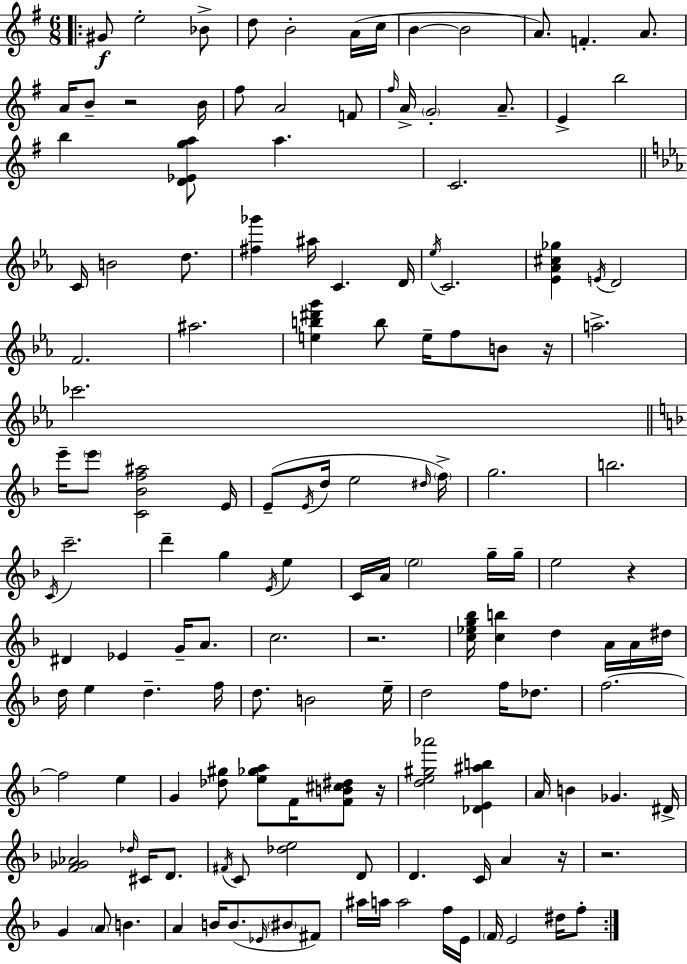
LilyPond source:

{
  \clef treble
  \numericTimeSignature
  \time 6/8
  \key g \major
  \repeat volta 2 { \bar ".|:" gis'8\f e''2-. bes'8-> | d''8 b'2-. a'16( c''16 | b'4~ b'2 | a'8.) f'4.-. a'8. | \break a'16 b'8-- r2 b'16 | fis''8 a'2 f'8 | \grace { fis''16 } a'16-> \parenthesize g'2-. a'8.-- | e'4-> b''2 | \break b''4 <d' ees' g'' a''>8 a''4. | c'2. | \bar "||" \break \key ees \major c'16 b'2 d''8. | <fis'' ges'''>4 ais''16 c'4. d'16 | \acciaccatura { ees''16 } c'2. | <ees' aes' cis'' ges''>4 \acciaccatura { e'16 } d'2 | \break f'2. | ais''2. | <e'' b'' dis''' g'''>4 b''8 e''16-- f''8 b'8 r16 | a''2.-> | \break ces'''2. | \bar "||" \break \key f \major e'''16-- \parenthesize e'''8 <c' bes' f'' ais''>2 e'16 | e'8--( \acciaccatura { e'16 } d''16 e''2 \grace { dis''16 } \parenthesize f''16->) | g''2. | b''2. | \break \acciaccatura { c'16 } c'''2.-- | d'''4-- g''4 \acciaccatura { e'16 } e''4 | c'16 a'16 \parenthesize e''2 g''16-- g''16-- | e''2 r4 | \break dis'4 ees'4 g'16-- a'8. | c''2. | r2. | <c'' ees'' g'' bes''>16 <c'' b''>4 d''4 a'16 a'16 dis''16 | \break d''16 e''4 d''4.-- f''16 | d''8. b'2 e''16-- | d''2 f''16 des''8. | f''2.~ | \break f''2 e''4 | g'4 <des'' gis''>8 <e'' ges'' a''>8 f'16 <f' b' cis'' dis''>8 r16 | <d'' e'' gis'' aes'''>2 <des' e' ais'' b''>4 | a'16 b'4 ges'4. dis'16-> | \break <f' ges' aes'>2 \grace { des''16 } cis'16 d'8. | \acciaccatura { fis'16 } c'8 <des'' e''>2 d'8 | d'4. c'16 a'4 r16 | r2. | \break g'4 \parenthesize a'8 b'4. | a'4 b'16 b'8.( \grace { ees'16 } \parenthesize bis'8 fis'8) | ais''16 a''16 a''2 f''16 e'16 | \parenthesize f'16 e'2 dis''16 f''8-. | \break }
}